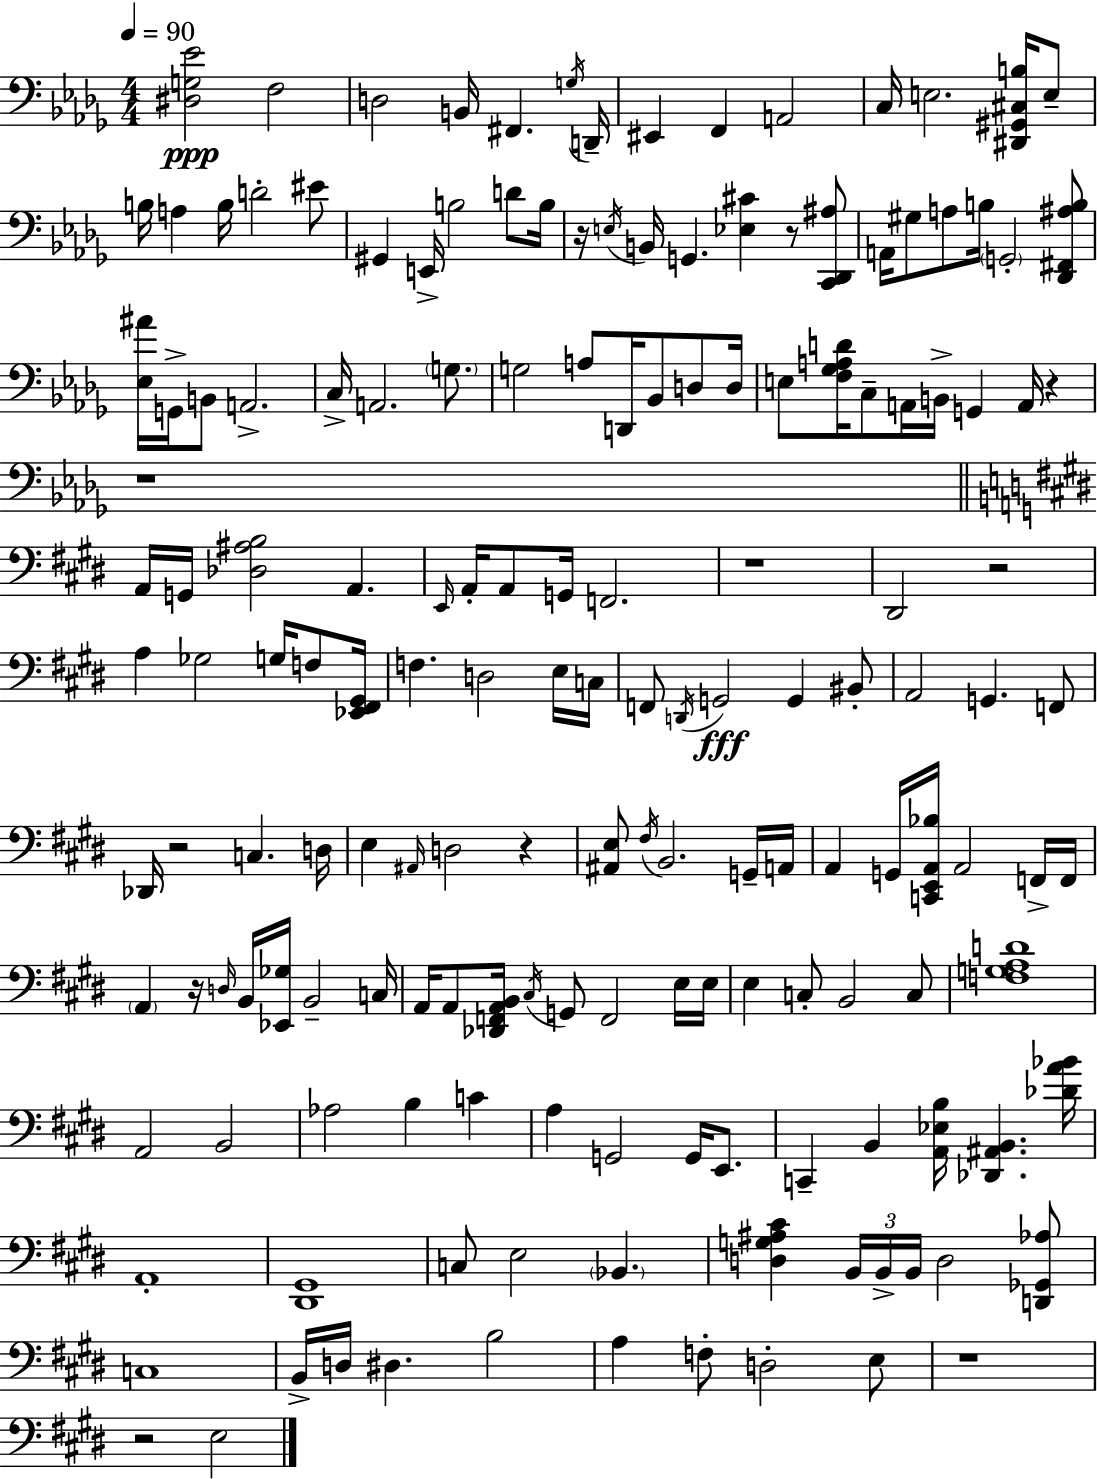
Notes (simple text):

[D#3,G3,Eb4]/h F3/h D3/h B2/s F#2/q. {G3/s} D2/s E#2/q F2/q A2/h C3/s E3/h. [D#2,G#2,C#3,B3]/s E3/e B3/s A3/q B3/s D4/h E#4/e G#2/q E2/s B3/h D4/e B3/s R/s {E3/s} B2/s G2/q. [Eb3,C#4]/q R/e [C2,Db2,A#3]/e A2/s G#3/e A3/e B3/s G2/h [Db2,F#2,A#3,B3]/e [Eb3,A#4]/s G2/s B2/e A2/h. C3/s A2/h. G3/e. G3/h A3/e D2/s Bb2/e D3/e D3/s E3/e [F3,Gb3,A3,D4]/s C3/e A2/s B2/s G2/q A2/s R/q R/w A2/s G2/s [Db3,A#3,B3]/h A2/q. {E2/s} A2/s A2/e G2/s F2/h. R/w D#2/h R/h A3/q Gb3/h G3/s F3/e [Eb2,F#2,G#2]/s F3/q. D3/h E3/s C3/s F2/e {D2/s} G2/h G2/q B#2/e A2/h G2/q. F2/e Db2/s R/h C3/q. D3/s E3/q {A#2/s} D3/h R/q [A#2,E3]/e {F#3/s} B2/h. G2/s A2/s A2/q G2/s [C2,E2,A2,Bb3]/s A2/h F2/s F2/s A2/q R/s {D3/s} B2/s [Eb2,Gb3]/s B2/h C3/s A2/s A2/e [Db2,F2,A2,B2]/s {C#3/s} G2/e F2/h E3/s E3/s E3/q C3/e B2/h C3/e [F3,G3,A3,D4]/w A2/h B2/h Ab3/h B3/q C4/q A3/q G2/h G2/s E2/e. C2/q B2/q [A2,Eb3,B3]/s [Db2,A#2,B2]/q. [Db4,A4,Bb4]/s A2/w [D#2,G#2]/w C3/e E3/h Bb2/q. [D3,G3,A#3,C#4]/q 3(B2/s B2/s B2/s) D3/h [D2,Gb2,Ab3]/e C3/w B2/s D3/s D#3/q. B3/h A3/q F3/e D3/h E3/e R/w R/h E3/h